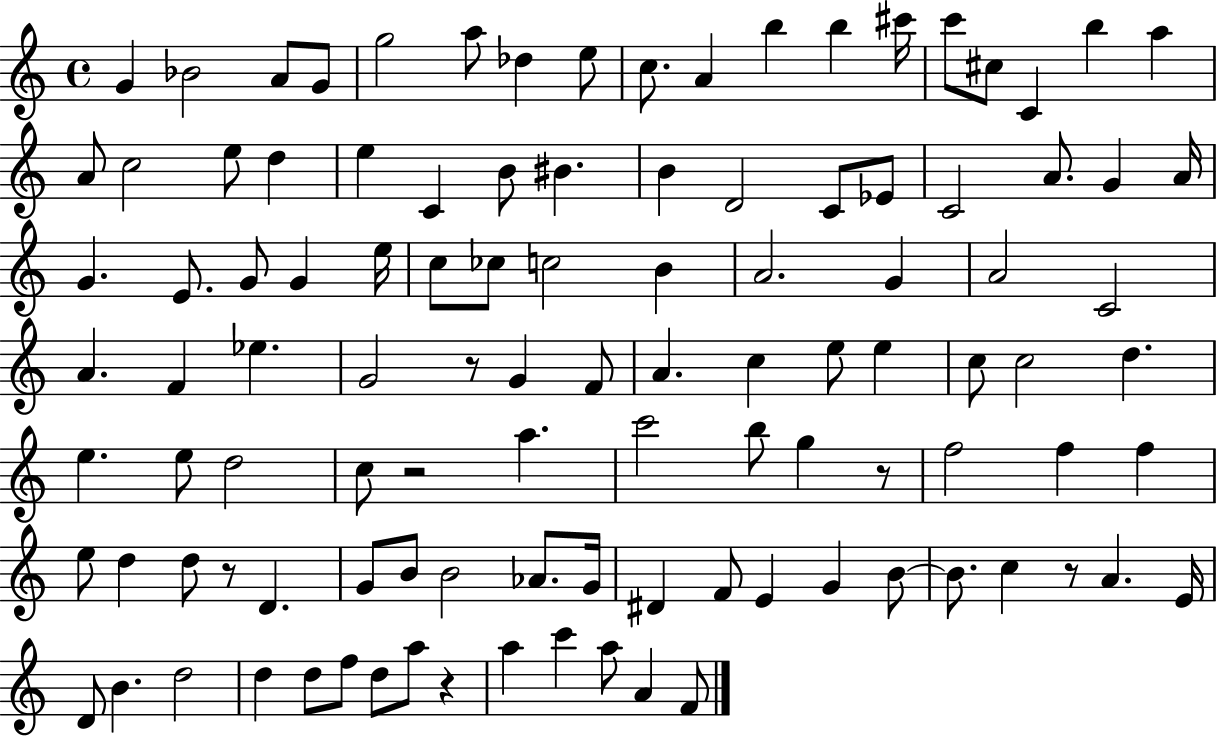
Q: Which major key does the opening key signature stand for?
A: C major